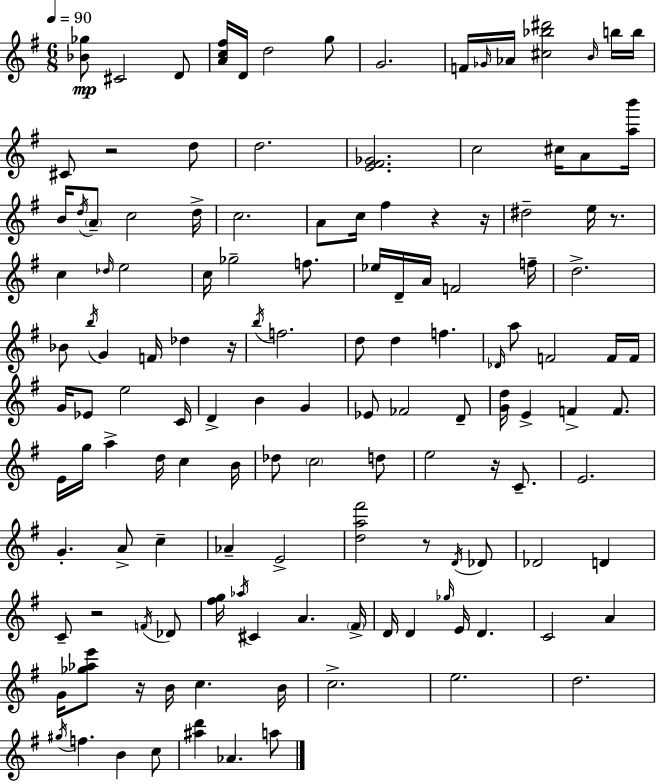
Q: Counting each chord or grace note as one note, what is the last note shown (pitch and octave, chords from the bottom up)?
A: A5